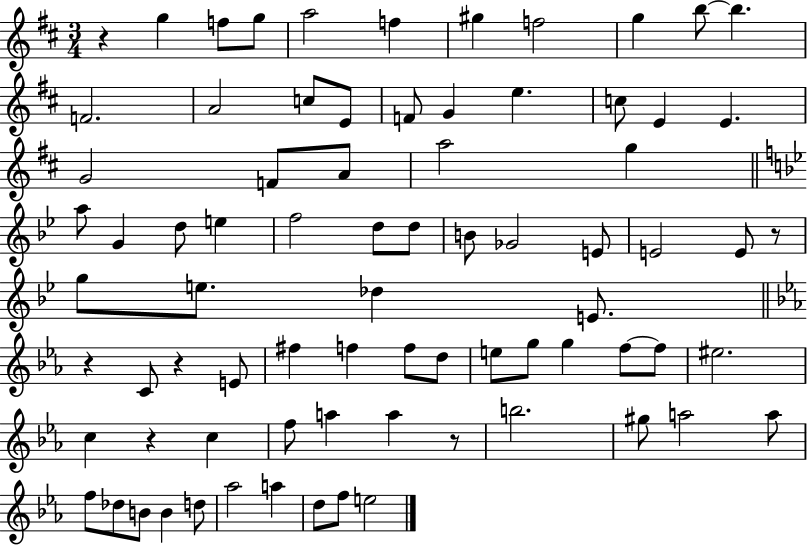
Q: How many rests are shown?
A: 6